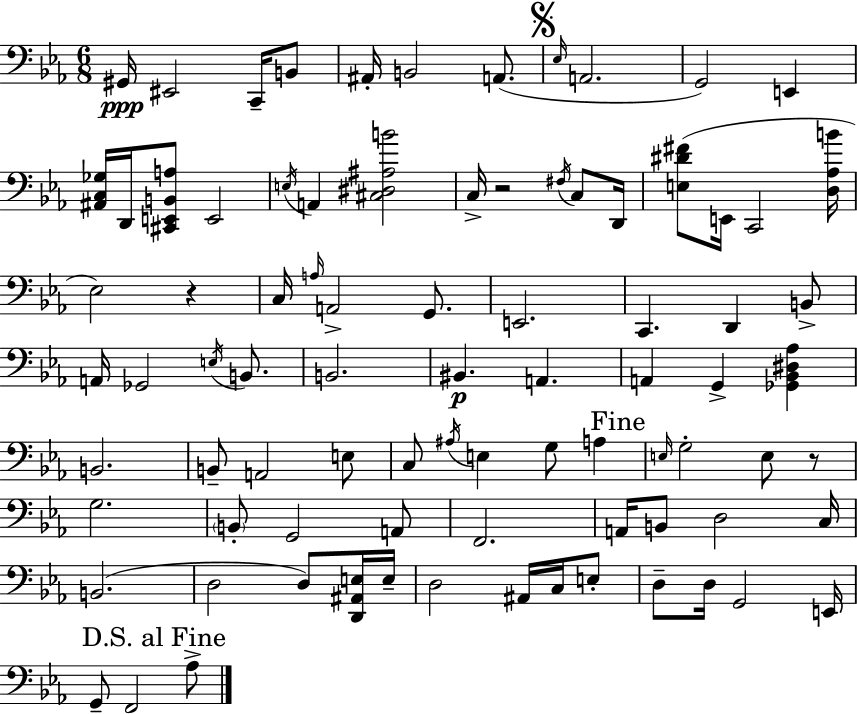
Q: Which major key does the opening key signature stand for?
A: Eb major